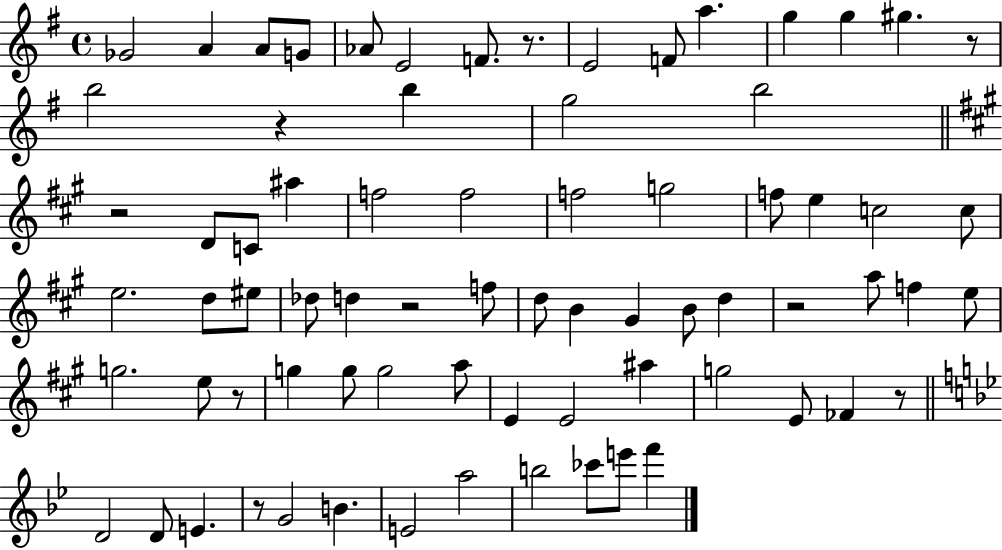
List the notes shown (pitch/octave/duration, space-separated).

Gb4/h A4/q A4/e G4/e Ab4/e E4/h F4/e. R/e. E4/h F4/e A5/q. G5/q G5/q G#5/q. R/e B5/h R/q B5/q G5/h B5/h R/h D4/e C4/e A#5/q F5/h F5/h F5/h G5/h F5/e E5/q C5/h C5/e E5/h. D5/e E#5/e Db5/e D5/q R/h F5/e D5/e B4/q G#4/q B4/e D5/q R/h A5/e F5/q E5/e G5/h. E5/e R/e G5/q G5/e G5/h A5/e E4/q E4/h A#5/q G5/h E4/e Fb4/q R/e D4/h D4/e E4/q. R/e G4/h B4/q. E4/h A5/h B5/h Cb6/e E6/e F6/q